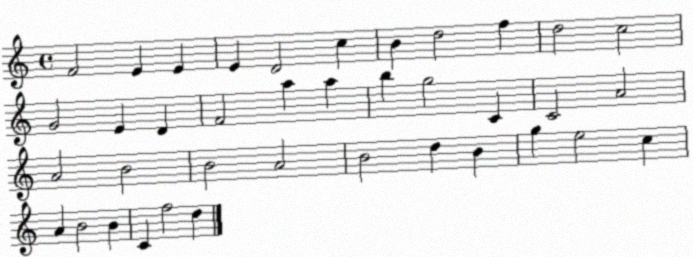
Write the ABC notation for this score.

X:1
T:
M:C
L:1/8
K:C
F4 E2 E2 | E2 D4 c2 | B2 d4 f2 | d4 c4 |
G4 E2 D2 | F4 a2 a2 | b2 g4 C2 | C4 A4 |
A4 B4 | B4 A4 | B4 d2 B2 | g2 e4 c2 |
A2 B4 B2 | C2 f4 d2 |]